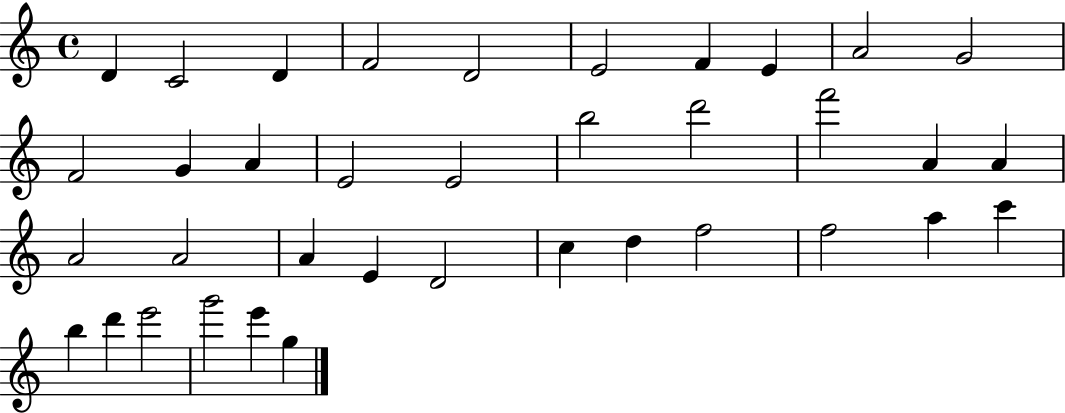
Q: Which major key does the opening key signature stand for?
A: C major